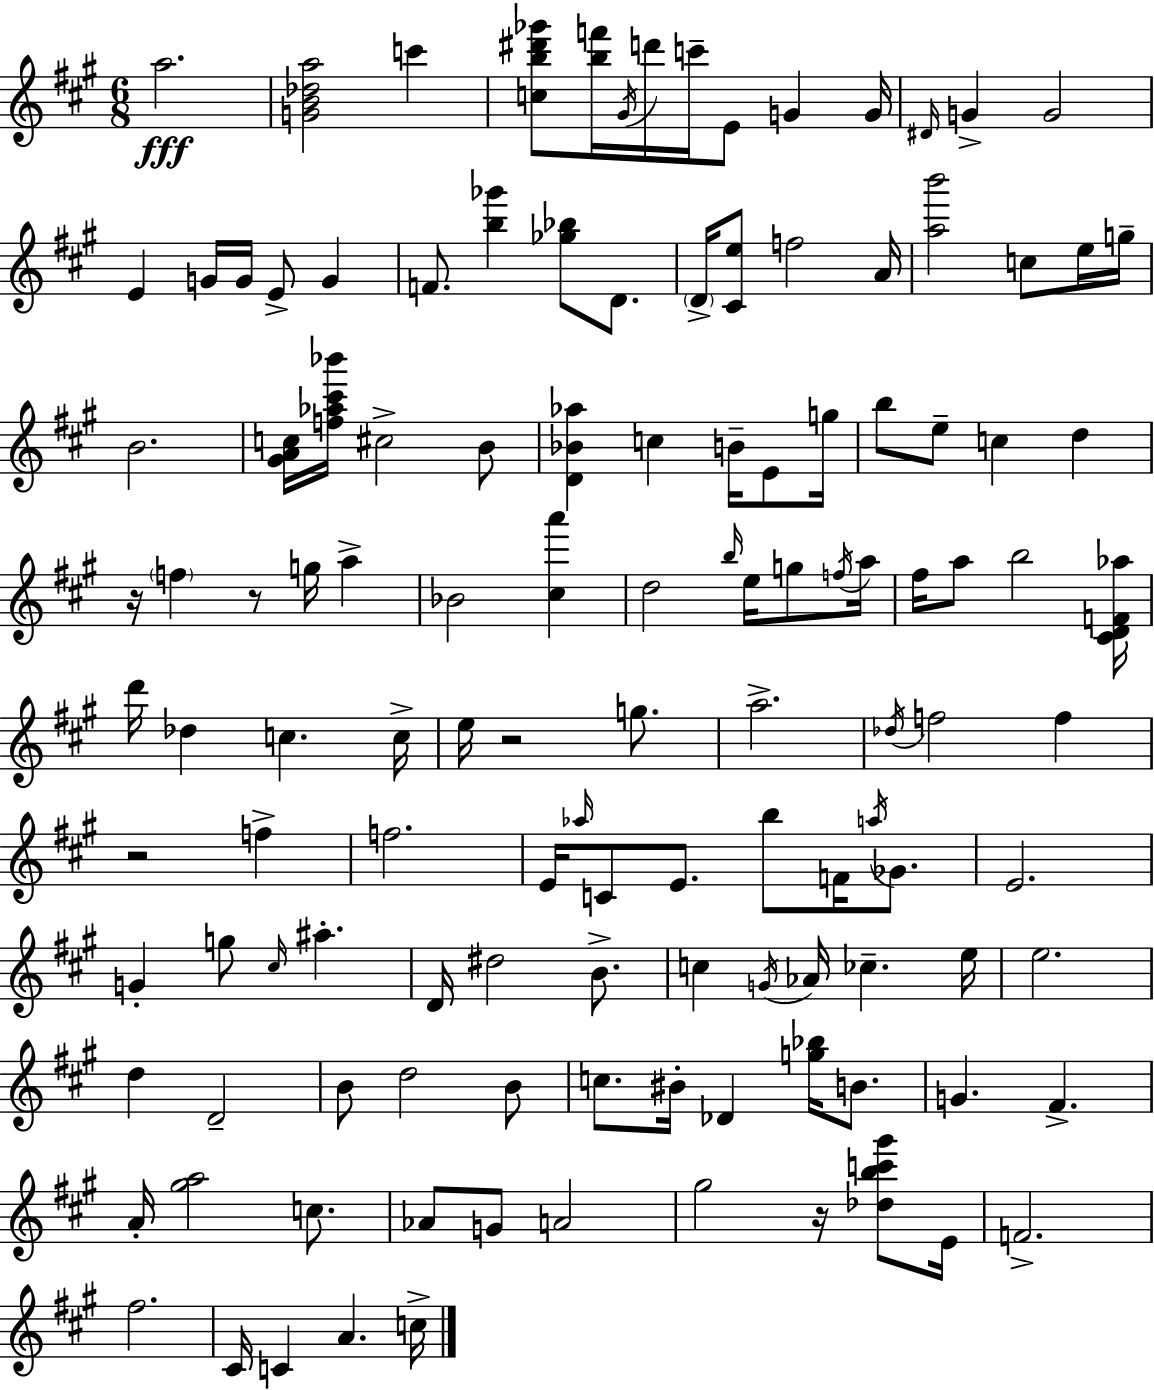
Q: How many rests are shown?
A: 5